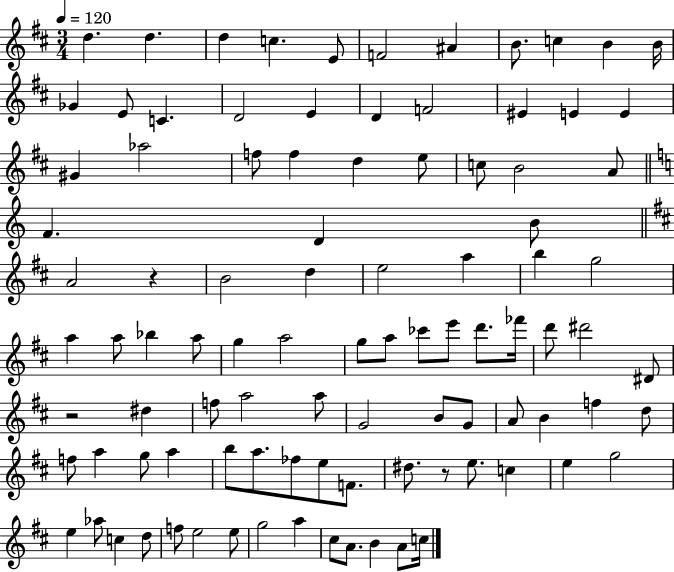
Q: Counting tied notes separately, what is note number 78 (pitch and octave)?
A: C5